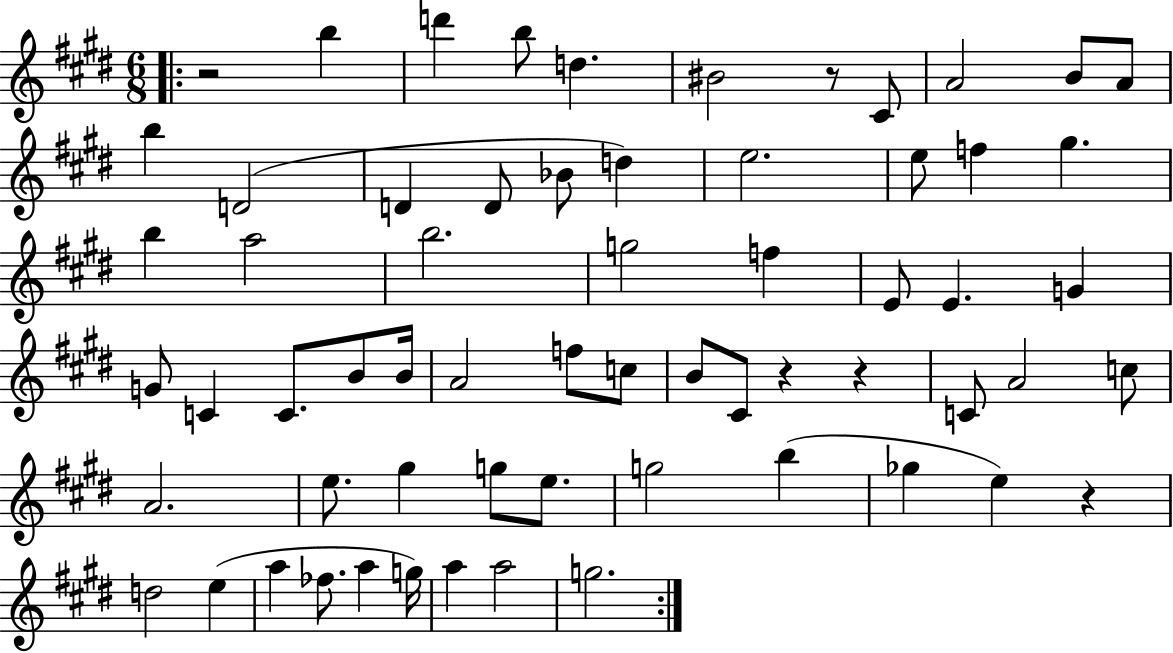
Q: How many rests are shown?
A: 5